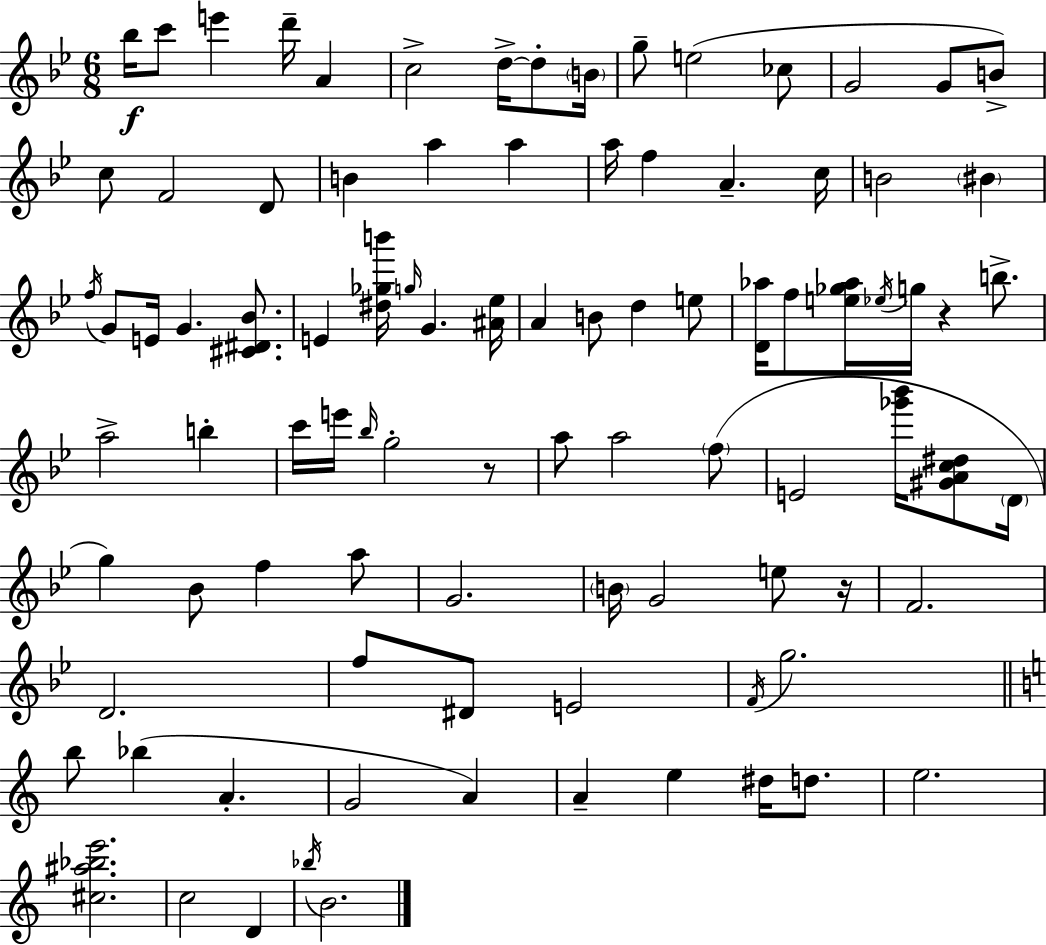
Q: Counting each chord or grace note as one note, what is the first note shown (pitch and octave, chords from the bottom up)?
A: Bb5